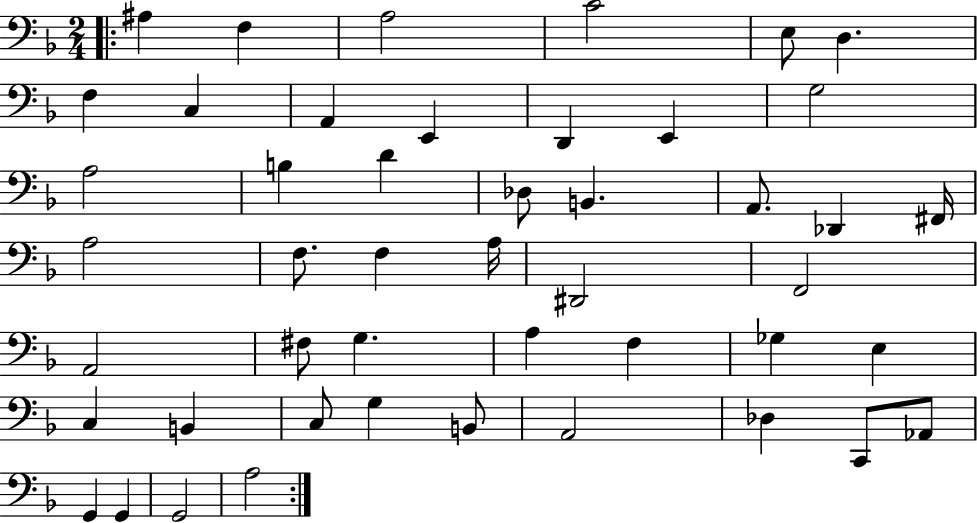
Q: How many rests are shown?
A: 0